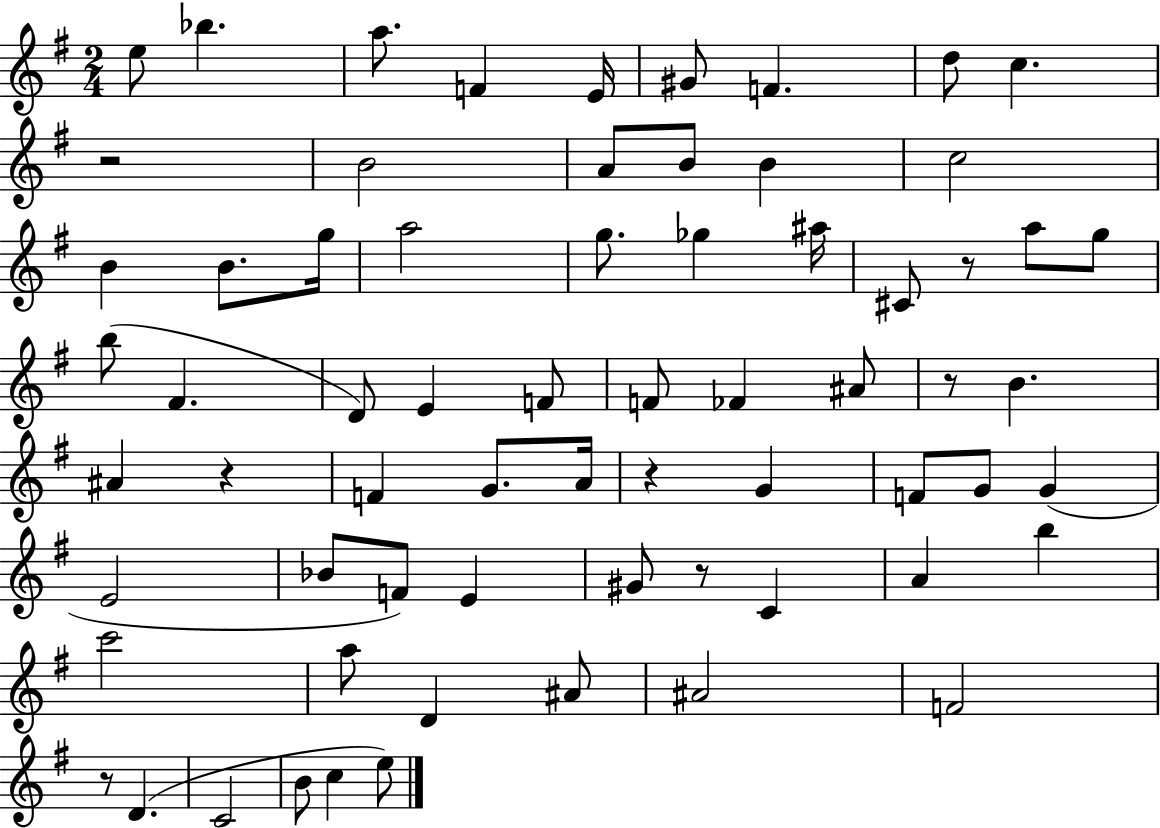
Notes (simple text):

E5/e Bb5/q. A5/e. F4/q E4/s G#4/e F4/q. D5/e C5/q. R/h B4/h A4/e B4/e B4/q C5/h B4/q B4/e. G5/s A5/h G5/e. Gb5/q A#5/s C#4/e R/e A5/e G5/e B5/e F#4/q. D4/e E4/q F4/e F4/e Fb4/q A#4/e R/e B4/q. A#4/q R/q F4/q G4/e. A4/s R/q G4/q F4/e G4/e G4/q E4/h Bb4/e F4/e E4/q G#4/e R/e C4/q A4/q B5/q C6/h A5/e D4/q A#4/e A#4/h F4/h R/e D4/q. C4/h B4/e C5/q E5/e